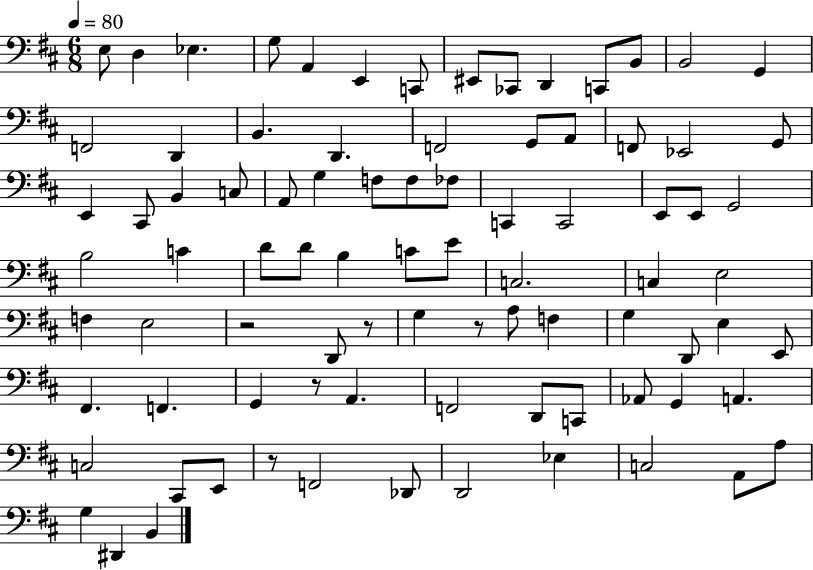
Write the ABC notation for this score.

X:1
T:
M:6/8
L:1/8
Q:1/4=80
K:D clef=bass
E, D,2 _E,3 | G, A,,2 E,,2 =C,, | ^E,, _C,, D,,2 =C,, B,, | B,,4 G,,2 |
=F,,4 D,,2 | B,,3 D,,3 | =F,,4 G,, A,, | =F,, _E,,4 G,, |
E,,2 C,, B,,2 =C, | A,, G,2 =F, =F, _F, | =C,,2 =C,,4 | E,, E,, G,,4 |
B,4 =C2 | D D B,2 =C E | =C,6 | =C,2 E,4 |
=F,2 E,4 | z4 D,, z | G,2 z A, =F,2 | G,2 D,, E,2 E,, |
F,,3 =F,,3 | G,,2 z A,,3 | =F,,4 D,, =C,, | _A,, G,,2 =A,,3 |
=C,4 ^C,, E,, | z =F,,4 _D,, | D,,4 _E,2 | =C,4 A,, A, |
G,2 ^D,,2 B,,2 |]